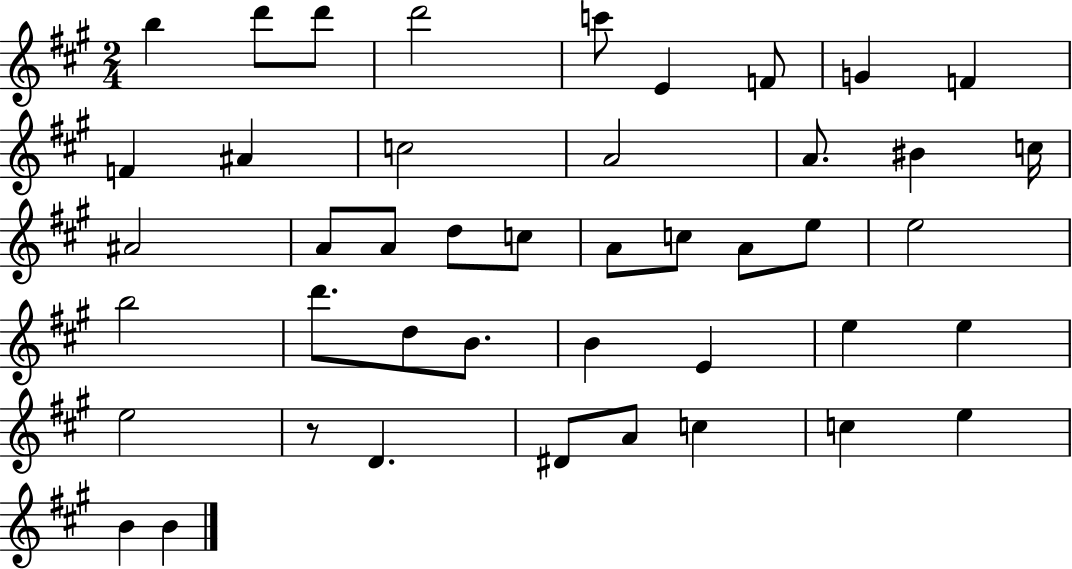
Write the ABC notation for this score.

X:1
T:
M:2/4
L:1/8
K:A
b2 d' d' | d'4 | =c' E2 =F | =G2 =F2 |
=F2 ^A2 | =c4 | A4 | A3/2 ^B2 =c/2 |
^A4 | A A d =c | A =c A e | e4 |
b4 | d'3/2 d B3/2 | B2 E2 | e2 e2 |
e4 | z D3 | ^D A =c2 | =c2 e2 |
B2 B2 |]